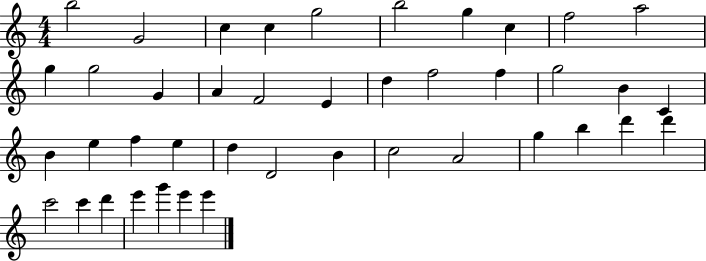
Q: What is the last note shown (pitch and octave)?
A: E6